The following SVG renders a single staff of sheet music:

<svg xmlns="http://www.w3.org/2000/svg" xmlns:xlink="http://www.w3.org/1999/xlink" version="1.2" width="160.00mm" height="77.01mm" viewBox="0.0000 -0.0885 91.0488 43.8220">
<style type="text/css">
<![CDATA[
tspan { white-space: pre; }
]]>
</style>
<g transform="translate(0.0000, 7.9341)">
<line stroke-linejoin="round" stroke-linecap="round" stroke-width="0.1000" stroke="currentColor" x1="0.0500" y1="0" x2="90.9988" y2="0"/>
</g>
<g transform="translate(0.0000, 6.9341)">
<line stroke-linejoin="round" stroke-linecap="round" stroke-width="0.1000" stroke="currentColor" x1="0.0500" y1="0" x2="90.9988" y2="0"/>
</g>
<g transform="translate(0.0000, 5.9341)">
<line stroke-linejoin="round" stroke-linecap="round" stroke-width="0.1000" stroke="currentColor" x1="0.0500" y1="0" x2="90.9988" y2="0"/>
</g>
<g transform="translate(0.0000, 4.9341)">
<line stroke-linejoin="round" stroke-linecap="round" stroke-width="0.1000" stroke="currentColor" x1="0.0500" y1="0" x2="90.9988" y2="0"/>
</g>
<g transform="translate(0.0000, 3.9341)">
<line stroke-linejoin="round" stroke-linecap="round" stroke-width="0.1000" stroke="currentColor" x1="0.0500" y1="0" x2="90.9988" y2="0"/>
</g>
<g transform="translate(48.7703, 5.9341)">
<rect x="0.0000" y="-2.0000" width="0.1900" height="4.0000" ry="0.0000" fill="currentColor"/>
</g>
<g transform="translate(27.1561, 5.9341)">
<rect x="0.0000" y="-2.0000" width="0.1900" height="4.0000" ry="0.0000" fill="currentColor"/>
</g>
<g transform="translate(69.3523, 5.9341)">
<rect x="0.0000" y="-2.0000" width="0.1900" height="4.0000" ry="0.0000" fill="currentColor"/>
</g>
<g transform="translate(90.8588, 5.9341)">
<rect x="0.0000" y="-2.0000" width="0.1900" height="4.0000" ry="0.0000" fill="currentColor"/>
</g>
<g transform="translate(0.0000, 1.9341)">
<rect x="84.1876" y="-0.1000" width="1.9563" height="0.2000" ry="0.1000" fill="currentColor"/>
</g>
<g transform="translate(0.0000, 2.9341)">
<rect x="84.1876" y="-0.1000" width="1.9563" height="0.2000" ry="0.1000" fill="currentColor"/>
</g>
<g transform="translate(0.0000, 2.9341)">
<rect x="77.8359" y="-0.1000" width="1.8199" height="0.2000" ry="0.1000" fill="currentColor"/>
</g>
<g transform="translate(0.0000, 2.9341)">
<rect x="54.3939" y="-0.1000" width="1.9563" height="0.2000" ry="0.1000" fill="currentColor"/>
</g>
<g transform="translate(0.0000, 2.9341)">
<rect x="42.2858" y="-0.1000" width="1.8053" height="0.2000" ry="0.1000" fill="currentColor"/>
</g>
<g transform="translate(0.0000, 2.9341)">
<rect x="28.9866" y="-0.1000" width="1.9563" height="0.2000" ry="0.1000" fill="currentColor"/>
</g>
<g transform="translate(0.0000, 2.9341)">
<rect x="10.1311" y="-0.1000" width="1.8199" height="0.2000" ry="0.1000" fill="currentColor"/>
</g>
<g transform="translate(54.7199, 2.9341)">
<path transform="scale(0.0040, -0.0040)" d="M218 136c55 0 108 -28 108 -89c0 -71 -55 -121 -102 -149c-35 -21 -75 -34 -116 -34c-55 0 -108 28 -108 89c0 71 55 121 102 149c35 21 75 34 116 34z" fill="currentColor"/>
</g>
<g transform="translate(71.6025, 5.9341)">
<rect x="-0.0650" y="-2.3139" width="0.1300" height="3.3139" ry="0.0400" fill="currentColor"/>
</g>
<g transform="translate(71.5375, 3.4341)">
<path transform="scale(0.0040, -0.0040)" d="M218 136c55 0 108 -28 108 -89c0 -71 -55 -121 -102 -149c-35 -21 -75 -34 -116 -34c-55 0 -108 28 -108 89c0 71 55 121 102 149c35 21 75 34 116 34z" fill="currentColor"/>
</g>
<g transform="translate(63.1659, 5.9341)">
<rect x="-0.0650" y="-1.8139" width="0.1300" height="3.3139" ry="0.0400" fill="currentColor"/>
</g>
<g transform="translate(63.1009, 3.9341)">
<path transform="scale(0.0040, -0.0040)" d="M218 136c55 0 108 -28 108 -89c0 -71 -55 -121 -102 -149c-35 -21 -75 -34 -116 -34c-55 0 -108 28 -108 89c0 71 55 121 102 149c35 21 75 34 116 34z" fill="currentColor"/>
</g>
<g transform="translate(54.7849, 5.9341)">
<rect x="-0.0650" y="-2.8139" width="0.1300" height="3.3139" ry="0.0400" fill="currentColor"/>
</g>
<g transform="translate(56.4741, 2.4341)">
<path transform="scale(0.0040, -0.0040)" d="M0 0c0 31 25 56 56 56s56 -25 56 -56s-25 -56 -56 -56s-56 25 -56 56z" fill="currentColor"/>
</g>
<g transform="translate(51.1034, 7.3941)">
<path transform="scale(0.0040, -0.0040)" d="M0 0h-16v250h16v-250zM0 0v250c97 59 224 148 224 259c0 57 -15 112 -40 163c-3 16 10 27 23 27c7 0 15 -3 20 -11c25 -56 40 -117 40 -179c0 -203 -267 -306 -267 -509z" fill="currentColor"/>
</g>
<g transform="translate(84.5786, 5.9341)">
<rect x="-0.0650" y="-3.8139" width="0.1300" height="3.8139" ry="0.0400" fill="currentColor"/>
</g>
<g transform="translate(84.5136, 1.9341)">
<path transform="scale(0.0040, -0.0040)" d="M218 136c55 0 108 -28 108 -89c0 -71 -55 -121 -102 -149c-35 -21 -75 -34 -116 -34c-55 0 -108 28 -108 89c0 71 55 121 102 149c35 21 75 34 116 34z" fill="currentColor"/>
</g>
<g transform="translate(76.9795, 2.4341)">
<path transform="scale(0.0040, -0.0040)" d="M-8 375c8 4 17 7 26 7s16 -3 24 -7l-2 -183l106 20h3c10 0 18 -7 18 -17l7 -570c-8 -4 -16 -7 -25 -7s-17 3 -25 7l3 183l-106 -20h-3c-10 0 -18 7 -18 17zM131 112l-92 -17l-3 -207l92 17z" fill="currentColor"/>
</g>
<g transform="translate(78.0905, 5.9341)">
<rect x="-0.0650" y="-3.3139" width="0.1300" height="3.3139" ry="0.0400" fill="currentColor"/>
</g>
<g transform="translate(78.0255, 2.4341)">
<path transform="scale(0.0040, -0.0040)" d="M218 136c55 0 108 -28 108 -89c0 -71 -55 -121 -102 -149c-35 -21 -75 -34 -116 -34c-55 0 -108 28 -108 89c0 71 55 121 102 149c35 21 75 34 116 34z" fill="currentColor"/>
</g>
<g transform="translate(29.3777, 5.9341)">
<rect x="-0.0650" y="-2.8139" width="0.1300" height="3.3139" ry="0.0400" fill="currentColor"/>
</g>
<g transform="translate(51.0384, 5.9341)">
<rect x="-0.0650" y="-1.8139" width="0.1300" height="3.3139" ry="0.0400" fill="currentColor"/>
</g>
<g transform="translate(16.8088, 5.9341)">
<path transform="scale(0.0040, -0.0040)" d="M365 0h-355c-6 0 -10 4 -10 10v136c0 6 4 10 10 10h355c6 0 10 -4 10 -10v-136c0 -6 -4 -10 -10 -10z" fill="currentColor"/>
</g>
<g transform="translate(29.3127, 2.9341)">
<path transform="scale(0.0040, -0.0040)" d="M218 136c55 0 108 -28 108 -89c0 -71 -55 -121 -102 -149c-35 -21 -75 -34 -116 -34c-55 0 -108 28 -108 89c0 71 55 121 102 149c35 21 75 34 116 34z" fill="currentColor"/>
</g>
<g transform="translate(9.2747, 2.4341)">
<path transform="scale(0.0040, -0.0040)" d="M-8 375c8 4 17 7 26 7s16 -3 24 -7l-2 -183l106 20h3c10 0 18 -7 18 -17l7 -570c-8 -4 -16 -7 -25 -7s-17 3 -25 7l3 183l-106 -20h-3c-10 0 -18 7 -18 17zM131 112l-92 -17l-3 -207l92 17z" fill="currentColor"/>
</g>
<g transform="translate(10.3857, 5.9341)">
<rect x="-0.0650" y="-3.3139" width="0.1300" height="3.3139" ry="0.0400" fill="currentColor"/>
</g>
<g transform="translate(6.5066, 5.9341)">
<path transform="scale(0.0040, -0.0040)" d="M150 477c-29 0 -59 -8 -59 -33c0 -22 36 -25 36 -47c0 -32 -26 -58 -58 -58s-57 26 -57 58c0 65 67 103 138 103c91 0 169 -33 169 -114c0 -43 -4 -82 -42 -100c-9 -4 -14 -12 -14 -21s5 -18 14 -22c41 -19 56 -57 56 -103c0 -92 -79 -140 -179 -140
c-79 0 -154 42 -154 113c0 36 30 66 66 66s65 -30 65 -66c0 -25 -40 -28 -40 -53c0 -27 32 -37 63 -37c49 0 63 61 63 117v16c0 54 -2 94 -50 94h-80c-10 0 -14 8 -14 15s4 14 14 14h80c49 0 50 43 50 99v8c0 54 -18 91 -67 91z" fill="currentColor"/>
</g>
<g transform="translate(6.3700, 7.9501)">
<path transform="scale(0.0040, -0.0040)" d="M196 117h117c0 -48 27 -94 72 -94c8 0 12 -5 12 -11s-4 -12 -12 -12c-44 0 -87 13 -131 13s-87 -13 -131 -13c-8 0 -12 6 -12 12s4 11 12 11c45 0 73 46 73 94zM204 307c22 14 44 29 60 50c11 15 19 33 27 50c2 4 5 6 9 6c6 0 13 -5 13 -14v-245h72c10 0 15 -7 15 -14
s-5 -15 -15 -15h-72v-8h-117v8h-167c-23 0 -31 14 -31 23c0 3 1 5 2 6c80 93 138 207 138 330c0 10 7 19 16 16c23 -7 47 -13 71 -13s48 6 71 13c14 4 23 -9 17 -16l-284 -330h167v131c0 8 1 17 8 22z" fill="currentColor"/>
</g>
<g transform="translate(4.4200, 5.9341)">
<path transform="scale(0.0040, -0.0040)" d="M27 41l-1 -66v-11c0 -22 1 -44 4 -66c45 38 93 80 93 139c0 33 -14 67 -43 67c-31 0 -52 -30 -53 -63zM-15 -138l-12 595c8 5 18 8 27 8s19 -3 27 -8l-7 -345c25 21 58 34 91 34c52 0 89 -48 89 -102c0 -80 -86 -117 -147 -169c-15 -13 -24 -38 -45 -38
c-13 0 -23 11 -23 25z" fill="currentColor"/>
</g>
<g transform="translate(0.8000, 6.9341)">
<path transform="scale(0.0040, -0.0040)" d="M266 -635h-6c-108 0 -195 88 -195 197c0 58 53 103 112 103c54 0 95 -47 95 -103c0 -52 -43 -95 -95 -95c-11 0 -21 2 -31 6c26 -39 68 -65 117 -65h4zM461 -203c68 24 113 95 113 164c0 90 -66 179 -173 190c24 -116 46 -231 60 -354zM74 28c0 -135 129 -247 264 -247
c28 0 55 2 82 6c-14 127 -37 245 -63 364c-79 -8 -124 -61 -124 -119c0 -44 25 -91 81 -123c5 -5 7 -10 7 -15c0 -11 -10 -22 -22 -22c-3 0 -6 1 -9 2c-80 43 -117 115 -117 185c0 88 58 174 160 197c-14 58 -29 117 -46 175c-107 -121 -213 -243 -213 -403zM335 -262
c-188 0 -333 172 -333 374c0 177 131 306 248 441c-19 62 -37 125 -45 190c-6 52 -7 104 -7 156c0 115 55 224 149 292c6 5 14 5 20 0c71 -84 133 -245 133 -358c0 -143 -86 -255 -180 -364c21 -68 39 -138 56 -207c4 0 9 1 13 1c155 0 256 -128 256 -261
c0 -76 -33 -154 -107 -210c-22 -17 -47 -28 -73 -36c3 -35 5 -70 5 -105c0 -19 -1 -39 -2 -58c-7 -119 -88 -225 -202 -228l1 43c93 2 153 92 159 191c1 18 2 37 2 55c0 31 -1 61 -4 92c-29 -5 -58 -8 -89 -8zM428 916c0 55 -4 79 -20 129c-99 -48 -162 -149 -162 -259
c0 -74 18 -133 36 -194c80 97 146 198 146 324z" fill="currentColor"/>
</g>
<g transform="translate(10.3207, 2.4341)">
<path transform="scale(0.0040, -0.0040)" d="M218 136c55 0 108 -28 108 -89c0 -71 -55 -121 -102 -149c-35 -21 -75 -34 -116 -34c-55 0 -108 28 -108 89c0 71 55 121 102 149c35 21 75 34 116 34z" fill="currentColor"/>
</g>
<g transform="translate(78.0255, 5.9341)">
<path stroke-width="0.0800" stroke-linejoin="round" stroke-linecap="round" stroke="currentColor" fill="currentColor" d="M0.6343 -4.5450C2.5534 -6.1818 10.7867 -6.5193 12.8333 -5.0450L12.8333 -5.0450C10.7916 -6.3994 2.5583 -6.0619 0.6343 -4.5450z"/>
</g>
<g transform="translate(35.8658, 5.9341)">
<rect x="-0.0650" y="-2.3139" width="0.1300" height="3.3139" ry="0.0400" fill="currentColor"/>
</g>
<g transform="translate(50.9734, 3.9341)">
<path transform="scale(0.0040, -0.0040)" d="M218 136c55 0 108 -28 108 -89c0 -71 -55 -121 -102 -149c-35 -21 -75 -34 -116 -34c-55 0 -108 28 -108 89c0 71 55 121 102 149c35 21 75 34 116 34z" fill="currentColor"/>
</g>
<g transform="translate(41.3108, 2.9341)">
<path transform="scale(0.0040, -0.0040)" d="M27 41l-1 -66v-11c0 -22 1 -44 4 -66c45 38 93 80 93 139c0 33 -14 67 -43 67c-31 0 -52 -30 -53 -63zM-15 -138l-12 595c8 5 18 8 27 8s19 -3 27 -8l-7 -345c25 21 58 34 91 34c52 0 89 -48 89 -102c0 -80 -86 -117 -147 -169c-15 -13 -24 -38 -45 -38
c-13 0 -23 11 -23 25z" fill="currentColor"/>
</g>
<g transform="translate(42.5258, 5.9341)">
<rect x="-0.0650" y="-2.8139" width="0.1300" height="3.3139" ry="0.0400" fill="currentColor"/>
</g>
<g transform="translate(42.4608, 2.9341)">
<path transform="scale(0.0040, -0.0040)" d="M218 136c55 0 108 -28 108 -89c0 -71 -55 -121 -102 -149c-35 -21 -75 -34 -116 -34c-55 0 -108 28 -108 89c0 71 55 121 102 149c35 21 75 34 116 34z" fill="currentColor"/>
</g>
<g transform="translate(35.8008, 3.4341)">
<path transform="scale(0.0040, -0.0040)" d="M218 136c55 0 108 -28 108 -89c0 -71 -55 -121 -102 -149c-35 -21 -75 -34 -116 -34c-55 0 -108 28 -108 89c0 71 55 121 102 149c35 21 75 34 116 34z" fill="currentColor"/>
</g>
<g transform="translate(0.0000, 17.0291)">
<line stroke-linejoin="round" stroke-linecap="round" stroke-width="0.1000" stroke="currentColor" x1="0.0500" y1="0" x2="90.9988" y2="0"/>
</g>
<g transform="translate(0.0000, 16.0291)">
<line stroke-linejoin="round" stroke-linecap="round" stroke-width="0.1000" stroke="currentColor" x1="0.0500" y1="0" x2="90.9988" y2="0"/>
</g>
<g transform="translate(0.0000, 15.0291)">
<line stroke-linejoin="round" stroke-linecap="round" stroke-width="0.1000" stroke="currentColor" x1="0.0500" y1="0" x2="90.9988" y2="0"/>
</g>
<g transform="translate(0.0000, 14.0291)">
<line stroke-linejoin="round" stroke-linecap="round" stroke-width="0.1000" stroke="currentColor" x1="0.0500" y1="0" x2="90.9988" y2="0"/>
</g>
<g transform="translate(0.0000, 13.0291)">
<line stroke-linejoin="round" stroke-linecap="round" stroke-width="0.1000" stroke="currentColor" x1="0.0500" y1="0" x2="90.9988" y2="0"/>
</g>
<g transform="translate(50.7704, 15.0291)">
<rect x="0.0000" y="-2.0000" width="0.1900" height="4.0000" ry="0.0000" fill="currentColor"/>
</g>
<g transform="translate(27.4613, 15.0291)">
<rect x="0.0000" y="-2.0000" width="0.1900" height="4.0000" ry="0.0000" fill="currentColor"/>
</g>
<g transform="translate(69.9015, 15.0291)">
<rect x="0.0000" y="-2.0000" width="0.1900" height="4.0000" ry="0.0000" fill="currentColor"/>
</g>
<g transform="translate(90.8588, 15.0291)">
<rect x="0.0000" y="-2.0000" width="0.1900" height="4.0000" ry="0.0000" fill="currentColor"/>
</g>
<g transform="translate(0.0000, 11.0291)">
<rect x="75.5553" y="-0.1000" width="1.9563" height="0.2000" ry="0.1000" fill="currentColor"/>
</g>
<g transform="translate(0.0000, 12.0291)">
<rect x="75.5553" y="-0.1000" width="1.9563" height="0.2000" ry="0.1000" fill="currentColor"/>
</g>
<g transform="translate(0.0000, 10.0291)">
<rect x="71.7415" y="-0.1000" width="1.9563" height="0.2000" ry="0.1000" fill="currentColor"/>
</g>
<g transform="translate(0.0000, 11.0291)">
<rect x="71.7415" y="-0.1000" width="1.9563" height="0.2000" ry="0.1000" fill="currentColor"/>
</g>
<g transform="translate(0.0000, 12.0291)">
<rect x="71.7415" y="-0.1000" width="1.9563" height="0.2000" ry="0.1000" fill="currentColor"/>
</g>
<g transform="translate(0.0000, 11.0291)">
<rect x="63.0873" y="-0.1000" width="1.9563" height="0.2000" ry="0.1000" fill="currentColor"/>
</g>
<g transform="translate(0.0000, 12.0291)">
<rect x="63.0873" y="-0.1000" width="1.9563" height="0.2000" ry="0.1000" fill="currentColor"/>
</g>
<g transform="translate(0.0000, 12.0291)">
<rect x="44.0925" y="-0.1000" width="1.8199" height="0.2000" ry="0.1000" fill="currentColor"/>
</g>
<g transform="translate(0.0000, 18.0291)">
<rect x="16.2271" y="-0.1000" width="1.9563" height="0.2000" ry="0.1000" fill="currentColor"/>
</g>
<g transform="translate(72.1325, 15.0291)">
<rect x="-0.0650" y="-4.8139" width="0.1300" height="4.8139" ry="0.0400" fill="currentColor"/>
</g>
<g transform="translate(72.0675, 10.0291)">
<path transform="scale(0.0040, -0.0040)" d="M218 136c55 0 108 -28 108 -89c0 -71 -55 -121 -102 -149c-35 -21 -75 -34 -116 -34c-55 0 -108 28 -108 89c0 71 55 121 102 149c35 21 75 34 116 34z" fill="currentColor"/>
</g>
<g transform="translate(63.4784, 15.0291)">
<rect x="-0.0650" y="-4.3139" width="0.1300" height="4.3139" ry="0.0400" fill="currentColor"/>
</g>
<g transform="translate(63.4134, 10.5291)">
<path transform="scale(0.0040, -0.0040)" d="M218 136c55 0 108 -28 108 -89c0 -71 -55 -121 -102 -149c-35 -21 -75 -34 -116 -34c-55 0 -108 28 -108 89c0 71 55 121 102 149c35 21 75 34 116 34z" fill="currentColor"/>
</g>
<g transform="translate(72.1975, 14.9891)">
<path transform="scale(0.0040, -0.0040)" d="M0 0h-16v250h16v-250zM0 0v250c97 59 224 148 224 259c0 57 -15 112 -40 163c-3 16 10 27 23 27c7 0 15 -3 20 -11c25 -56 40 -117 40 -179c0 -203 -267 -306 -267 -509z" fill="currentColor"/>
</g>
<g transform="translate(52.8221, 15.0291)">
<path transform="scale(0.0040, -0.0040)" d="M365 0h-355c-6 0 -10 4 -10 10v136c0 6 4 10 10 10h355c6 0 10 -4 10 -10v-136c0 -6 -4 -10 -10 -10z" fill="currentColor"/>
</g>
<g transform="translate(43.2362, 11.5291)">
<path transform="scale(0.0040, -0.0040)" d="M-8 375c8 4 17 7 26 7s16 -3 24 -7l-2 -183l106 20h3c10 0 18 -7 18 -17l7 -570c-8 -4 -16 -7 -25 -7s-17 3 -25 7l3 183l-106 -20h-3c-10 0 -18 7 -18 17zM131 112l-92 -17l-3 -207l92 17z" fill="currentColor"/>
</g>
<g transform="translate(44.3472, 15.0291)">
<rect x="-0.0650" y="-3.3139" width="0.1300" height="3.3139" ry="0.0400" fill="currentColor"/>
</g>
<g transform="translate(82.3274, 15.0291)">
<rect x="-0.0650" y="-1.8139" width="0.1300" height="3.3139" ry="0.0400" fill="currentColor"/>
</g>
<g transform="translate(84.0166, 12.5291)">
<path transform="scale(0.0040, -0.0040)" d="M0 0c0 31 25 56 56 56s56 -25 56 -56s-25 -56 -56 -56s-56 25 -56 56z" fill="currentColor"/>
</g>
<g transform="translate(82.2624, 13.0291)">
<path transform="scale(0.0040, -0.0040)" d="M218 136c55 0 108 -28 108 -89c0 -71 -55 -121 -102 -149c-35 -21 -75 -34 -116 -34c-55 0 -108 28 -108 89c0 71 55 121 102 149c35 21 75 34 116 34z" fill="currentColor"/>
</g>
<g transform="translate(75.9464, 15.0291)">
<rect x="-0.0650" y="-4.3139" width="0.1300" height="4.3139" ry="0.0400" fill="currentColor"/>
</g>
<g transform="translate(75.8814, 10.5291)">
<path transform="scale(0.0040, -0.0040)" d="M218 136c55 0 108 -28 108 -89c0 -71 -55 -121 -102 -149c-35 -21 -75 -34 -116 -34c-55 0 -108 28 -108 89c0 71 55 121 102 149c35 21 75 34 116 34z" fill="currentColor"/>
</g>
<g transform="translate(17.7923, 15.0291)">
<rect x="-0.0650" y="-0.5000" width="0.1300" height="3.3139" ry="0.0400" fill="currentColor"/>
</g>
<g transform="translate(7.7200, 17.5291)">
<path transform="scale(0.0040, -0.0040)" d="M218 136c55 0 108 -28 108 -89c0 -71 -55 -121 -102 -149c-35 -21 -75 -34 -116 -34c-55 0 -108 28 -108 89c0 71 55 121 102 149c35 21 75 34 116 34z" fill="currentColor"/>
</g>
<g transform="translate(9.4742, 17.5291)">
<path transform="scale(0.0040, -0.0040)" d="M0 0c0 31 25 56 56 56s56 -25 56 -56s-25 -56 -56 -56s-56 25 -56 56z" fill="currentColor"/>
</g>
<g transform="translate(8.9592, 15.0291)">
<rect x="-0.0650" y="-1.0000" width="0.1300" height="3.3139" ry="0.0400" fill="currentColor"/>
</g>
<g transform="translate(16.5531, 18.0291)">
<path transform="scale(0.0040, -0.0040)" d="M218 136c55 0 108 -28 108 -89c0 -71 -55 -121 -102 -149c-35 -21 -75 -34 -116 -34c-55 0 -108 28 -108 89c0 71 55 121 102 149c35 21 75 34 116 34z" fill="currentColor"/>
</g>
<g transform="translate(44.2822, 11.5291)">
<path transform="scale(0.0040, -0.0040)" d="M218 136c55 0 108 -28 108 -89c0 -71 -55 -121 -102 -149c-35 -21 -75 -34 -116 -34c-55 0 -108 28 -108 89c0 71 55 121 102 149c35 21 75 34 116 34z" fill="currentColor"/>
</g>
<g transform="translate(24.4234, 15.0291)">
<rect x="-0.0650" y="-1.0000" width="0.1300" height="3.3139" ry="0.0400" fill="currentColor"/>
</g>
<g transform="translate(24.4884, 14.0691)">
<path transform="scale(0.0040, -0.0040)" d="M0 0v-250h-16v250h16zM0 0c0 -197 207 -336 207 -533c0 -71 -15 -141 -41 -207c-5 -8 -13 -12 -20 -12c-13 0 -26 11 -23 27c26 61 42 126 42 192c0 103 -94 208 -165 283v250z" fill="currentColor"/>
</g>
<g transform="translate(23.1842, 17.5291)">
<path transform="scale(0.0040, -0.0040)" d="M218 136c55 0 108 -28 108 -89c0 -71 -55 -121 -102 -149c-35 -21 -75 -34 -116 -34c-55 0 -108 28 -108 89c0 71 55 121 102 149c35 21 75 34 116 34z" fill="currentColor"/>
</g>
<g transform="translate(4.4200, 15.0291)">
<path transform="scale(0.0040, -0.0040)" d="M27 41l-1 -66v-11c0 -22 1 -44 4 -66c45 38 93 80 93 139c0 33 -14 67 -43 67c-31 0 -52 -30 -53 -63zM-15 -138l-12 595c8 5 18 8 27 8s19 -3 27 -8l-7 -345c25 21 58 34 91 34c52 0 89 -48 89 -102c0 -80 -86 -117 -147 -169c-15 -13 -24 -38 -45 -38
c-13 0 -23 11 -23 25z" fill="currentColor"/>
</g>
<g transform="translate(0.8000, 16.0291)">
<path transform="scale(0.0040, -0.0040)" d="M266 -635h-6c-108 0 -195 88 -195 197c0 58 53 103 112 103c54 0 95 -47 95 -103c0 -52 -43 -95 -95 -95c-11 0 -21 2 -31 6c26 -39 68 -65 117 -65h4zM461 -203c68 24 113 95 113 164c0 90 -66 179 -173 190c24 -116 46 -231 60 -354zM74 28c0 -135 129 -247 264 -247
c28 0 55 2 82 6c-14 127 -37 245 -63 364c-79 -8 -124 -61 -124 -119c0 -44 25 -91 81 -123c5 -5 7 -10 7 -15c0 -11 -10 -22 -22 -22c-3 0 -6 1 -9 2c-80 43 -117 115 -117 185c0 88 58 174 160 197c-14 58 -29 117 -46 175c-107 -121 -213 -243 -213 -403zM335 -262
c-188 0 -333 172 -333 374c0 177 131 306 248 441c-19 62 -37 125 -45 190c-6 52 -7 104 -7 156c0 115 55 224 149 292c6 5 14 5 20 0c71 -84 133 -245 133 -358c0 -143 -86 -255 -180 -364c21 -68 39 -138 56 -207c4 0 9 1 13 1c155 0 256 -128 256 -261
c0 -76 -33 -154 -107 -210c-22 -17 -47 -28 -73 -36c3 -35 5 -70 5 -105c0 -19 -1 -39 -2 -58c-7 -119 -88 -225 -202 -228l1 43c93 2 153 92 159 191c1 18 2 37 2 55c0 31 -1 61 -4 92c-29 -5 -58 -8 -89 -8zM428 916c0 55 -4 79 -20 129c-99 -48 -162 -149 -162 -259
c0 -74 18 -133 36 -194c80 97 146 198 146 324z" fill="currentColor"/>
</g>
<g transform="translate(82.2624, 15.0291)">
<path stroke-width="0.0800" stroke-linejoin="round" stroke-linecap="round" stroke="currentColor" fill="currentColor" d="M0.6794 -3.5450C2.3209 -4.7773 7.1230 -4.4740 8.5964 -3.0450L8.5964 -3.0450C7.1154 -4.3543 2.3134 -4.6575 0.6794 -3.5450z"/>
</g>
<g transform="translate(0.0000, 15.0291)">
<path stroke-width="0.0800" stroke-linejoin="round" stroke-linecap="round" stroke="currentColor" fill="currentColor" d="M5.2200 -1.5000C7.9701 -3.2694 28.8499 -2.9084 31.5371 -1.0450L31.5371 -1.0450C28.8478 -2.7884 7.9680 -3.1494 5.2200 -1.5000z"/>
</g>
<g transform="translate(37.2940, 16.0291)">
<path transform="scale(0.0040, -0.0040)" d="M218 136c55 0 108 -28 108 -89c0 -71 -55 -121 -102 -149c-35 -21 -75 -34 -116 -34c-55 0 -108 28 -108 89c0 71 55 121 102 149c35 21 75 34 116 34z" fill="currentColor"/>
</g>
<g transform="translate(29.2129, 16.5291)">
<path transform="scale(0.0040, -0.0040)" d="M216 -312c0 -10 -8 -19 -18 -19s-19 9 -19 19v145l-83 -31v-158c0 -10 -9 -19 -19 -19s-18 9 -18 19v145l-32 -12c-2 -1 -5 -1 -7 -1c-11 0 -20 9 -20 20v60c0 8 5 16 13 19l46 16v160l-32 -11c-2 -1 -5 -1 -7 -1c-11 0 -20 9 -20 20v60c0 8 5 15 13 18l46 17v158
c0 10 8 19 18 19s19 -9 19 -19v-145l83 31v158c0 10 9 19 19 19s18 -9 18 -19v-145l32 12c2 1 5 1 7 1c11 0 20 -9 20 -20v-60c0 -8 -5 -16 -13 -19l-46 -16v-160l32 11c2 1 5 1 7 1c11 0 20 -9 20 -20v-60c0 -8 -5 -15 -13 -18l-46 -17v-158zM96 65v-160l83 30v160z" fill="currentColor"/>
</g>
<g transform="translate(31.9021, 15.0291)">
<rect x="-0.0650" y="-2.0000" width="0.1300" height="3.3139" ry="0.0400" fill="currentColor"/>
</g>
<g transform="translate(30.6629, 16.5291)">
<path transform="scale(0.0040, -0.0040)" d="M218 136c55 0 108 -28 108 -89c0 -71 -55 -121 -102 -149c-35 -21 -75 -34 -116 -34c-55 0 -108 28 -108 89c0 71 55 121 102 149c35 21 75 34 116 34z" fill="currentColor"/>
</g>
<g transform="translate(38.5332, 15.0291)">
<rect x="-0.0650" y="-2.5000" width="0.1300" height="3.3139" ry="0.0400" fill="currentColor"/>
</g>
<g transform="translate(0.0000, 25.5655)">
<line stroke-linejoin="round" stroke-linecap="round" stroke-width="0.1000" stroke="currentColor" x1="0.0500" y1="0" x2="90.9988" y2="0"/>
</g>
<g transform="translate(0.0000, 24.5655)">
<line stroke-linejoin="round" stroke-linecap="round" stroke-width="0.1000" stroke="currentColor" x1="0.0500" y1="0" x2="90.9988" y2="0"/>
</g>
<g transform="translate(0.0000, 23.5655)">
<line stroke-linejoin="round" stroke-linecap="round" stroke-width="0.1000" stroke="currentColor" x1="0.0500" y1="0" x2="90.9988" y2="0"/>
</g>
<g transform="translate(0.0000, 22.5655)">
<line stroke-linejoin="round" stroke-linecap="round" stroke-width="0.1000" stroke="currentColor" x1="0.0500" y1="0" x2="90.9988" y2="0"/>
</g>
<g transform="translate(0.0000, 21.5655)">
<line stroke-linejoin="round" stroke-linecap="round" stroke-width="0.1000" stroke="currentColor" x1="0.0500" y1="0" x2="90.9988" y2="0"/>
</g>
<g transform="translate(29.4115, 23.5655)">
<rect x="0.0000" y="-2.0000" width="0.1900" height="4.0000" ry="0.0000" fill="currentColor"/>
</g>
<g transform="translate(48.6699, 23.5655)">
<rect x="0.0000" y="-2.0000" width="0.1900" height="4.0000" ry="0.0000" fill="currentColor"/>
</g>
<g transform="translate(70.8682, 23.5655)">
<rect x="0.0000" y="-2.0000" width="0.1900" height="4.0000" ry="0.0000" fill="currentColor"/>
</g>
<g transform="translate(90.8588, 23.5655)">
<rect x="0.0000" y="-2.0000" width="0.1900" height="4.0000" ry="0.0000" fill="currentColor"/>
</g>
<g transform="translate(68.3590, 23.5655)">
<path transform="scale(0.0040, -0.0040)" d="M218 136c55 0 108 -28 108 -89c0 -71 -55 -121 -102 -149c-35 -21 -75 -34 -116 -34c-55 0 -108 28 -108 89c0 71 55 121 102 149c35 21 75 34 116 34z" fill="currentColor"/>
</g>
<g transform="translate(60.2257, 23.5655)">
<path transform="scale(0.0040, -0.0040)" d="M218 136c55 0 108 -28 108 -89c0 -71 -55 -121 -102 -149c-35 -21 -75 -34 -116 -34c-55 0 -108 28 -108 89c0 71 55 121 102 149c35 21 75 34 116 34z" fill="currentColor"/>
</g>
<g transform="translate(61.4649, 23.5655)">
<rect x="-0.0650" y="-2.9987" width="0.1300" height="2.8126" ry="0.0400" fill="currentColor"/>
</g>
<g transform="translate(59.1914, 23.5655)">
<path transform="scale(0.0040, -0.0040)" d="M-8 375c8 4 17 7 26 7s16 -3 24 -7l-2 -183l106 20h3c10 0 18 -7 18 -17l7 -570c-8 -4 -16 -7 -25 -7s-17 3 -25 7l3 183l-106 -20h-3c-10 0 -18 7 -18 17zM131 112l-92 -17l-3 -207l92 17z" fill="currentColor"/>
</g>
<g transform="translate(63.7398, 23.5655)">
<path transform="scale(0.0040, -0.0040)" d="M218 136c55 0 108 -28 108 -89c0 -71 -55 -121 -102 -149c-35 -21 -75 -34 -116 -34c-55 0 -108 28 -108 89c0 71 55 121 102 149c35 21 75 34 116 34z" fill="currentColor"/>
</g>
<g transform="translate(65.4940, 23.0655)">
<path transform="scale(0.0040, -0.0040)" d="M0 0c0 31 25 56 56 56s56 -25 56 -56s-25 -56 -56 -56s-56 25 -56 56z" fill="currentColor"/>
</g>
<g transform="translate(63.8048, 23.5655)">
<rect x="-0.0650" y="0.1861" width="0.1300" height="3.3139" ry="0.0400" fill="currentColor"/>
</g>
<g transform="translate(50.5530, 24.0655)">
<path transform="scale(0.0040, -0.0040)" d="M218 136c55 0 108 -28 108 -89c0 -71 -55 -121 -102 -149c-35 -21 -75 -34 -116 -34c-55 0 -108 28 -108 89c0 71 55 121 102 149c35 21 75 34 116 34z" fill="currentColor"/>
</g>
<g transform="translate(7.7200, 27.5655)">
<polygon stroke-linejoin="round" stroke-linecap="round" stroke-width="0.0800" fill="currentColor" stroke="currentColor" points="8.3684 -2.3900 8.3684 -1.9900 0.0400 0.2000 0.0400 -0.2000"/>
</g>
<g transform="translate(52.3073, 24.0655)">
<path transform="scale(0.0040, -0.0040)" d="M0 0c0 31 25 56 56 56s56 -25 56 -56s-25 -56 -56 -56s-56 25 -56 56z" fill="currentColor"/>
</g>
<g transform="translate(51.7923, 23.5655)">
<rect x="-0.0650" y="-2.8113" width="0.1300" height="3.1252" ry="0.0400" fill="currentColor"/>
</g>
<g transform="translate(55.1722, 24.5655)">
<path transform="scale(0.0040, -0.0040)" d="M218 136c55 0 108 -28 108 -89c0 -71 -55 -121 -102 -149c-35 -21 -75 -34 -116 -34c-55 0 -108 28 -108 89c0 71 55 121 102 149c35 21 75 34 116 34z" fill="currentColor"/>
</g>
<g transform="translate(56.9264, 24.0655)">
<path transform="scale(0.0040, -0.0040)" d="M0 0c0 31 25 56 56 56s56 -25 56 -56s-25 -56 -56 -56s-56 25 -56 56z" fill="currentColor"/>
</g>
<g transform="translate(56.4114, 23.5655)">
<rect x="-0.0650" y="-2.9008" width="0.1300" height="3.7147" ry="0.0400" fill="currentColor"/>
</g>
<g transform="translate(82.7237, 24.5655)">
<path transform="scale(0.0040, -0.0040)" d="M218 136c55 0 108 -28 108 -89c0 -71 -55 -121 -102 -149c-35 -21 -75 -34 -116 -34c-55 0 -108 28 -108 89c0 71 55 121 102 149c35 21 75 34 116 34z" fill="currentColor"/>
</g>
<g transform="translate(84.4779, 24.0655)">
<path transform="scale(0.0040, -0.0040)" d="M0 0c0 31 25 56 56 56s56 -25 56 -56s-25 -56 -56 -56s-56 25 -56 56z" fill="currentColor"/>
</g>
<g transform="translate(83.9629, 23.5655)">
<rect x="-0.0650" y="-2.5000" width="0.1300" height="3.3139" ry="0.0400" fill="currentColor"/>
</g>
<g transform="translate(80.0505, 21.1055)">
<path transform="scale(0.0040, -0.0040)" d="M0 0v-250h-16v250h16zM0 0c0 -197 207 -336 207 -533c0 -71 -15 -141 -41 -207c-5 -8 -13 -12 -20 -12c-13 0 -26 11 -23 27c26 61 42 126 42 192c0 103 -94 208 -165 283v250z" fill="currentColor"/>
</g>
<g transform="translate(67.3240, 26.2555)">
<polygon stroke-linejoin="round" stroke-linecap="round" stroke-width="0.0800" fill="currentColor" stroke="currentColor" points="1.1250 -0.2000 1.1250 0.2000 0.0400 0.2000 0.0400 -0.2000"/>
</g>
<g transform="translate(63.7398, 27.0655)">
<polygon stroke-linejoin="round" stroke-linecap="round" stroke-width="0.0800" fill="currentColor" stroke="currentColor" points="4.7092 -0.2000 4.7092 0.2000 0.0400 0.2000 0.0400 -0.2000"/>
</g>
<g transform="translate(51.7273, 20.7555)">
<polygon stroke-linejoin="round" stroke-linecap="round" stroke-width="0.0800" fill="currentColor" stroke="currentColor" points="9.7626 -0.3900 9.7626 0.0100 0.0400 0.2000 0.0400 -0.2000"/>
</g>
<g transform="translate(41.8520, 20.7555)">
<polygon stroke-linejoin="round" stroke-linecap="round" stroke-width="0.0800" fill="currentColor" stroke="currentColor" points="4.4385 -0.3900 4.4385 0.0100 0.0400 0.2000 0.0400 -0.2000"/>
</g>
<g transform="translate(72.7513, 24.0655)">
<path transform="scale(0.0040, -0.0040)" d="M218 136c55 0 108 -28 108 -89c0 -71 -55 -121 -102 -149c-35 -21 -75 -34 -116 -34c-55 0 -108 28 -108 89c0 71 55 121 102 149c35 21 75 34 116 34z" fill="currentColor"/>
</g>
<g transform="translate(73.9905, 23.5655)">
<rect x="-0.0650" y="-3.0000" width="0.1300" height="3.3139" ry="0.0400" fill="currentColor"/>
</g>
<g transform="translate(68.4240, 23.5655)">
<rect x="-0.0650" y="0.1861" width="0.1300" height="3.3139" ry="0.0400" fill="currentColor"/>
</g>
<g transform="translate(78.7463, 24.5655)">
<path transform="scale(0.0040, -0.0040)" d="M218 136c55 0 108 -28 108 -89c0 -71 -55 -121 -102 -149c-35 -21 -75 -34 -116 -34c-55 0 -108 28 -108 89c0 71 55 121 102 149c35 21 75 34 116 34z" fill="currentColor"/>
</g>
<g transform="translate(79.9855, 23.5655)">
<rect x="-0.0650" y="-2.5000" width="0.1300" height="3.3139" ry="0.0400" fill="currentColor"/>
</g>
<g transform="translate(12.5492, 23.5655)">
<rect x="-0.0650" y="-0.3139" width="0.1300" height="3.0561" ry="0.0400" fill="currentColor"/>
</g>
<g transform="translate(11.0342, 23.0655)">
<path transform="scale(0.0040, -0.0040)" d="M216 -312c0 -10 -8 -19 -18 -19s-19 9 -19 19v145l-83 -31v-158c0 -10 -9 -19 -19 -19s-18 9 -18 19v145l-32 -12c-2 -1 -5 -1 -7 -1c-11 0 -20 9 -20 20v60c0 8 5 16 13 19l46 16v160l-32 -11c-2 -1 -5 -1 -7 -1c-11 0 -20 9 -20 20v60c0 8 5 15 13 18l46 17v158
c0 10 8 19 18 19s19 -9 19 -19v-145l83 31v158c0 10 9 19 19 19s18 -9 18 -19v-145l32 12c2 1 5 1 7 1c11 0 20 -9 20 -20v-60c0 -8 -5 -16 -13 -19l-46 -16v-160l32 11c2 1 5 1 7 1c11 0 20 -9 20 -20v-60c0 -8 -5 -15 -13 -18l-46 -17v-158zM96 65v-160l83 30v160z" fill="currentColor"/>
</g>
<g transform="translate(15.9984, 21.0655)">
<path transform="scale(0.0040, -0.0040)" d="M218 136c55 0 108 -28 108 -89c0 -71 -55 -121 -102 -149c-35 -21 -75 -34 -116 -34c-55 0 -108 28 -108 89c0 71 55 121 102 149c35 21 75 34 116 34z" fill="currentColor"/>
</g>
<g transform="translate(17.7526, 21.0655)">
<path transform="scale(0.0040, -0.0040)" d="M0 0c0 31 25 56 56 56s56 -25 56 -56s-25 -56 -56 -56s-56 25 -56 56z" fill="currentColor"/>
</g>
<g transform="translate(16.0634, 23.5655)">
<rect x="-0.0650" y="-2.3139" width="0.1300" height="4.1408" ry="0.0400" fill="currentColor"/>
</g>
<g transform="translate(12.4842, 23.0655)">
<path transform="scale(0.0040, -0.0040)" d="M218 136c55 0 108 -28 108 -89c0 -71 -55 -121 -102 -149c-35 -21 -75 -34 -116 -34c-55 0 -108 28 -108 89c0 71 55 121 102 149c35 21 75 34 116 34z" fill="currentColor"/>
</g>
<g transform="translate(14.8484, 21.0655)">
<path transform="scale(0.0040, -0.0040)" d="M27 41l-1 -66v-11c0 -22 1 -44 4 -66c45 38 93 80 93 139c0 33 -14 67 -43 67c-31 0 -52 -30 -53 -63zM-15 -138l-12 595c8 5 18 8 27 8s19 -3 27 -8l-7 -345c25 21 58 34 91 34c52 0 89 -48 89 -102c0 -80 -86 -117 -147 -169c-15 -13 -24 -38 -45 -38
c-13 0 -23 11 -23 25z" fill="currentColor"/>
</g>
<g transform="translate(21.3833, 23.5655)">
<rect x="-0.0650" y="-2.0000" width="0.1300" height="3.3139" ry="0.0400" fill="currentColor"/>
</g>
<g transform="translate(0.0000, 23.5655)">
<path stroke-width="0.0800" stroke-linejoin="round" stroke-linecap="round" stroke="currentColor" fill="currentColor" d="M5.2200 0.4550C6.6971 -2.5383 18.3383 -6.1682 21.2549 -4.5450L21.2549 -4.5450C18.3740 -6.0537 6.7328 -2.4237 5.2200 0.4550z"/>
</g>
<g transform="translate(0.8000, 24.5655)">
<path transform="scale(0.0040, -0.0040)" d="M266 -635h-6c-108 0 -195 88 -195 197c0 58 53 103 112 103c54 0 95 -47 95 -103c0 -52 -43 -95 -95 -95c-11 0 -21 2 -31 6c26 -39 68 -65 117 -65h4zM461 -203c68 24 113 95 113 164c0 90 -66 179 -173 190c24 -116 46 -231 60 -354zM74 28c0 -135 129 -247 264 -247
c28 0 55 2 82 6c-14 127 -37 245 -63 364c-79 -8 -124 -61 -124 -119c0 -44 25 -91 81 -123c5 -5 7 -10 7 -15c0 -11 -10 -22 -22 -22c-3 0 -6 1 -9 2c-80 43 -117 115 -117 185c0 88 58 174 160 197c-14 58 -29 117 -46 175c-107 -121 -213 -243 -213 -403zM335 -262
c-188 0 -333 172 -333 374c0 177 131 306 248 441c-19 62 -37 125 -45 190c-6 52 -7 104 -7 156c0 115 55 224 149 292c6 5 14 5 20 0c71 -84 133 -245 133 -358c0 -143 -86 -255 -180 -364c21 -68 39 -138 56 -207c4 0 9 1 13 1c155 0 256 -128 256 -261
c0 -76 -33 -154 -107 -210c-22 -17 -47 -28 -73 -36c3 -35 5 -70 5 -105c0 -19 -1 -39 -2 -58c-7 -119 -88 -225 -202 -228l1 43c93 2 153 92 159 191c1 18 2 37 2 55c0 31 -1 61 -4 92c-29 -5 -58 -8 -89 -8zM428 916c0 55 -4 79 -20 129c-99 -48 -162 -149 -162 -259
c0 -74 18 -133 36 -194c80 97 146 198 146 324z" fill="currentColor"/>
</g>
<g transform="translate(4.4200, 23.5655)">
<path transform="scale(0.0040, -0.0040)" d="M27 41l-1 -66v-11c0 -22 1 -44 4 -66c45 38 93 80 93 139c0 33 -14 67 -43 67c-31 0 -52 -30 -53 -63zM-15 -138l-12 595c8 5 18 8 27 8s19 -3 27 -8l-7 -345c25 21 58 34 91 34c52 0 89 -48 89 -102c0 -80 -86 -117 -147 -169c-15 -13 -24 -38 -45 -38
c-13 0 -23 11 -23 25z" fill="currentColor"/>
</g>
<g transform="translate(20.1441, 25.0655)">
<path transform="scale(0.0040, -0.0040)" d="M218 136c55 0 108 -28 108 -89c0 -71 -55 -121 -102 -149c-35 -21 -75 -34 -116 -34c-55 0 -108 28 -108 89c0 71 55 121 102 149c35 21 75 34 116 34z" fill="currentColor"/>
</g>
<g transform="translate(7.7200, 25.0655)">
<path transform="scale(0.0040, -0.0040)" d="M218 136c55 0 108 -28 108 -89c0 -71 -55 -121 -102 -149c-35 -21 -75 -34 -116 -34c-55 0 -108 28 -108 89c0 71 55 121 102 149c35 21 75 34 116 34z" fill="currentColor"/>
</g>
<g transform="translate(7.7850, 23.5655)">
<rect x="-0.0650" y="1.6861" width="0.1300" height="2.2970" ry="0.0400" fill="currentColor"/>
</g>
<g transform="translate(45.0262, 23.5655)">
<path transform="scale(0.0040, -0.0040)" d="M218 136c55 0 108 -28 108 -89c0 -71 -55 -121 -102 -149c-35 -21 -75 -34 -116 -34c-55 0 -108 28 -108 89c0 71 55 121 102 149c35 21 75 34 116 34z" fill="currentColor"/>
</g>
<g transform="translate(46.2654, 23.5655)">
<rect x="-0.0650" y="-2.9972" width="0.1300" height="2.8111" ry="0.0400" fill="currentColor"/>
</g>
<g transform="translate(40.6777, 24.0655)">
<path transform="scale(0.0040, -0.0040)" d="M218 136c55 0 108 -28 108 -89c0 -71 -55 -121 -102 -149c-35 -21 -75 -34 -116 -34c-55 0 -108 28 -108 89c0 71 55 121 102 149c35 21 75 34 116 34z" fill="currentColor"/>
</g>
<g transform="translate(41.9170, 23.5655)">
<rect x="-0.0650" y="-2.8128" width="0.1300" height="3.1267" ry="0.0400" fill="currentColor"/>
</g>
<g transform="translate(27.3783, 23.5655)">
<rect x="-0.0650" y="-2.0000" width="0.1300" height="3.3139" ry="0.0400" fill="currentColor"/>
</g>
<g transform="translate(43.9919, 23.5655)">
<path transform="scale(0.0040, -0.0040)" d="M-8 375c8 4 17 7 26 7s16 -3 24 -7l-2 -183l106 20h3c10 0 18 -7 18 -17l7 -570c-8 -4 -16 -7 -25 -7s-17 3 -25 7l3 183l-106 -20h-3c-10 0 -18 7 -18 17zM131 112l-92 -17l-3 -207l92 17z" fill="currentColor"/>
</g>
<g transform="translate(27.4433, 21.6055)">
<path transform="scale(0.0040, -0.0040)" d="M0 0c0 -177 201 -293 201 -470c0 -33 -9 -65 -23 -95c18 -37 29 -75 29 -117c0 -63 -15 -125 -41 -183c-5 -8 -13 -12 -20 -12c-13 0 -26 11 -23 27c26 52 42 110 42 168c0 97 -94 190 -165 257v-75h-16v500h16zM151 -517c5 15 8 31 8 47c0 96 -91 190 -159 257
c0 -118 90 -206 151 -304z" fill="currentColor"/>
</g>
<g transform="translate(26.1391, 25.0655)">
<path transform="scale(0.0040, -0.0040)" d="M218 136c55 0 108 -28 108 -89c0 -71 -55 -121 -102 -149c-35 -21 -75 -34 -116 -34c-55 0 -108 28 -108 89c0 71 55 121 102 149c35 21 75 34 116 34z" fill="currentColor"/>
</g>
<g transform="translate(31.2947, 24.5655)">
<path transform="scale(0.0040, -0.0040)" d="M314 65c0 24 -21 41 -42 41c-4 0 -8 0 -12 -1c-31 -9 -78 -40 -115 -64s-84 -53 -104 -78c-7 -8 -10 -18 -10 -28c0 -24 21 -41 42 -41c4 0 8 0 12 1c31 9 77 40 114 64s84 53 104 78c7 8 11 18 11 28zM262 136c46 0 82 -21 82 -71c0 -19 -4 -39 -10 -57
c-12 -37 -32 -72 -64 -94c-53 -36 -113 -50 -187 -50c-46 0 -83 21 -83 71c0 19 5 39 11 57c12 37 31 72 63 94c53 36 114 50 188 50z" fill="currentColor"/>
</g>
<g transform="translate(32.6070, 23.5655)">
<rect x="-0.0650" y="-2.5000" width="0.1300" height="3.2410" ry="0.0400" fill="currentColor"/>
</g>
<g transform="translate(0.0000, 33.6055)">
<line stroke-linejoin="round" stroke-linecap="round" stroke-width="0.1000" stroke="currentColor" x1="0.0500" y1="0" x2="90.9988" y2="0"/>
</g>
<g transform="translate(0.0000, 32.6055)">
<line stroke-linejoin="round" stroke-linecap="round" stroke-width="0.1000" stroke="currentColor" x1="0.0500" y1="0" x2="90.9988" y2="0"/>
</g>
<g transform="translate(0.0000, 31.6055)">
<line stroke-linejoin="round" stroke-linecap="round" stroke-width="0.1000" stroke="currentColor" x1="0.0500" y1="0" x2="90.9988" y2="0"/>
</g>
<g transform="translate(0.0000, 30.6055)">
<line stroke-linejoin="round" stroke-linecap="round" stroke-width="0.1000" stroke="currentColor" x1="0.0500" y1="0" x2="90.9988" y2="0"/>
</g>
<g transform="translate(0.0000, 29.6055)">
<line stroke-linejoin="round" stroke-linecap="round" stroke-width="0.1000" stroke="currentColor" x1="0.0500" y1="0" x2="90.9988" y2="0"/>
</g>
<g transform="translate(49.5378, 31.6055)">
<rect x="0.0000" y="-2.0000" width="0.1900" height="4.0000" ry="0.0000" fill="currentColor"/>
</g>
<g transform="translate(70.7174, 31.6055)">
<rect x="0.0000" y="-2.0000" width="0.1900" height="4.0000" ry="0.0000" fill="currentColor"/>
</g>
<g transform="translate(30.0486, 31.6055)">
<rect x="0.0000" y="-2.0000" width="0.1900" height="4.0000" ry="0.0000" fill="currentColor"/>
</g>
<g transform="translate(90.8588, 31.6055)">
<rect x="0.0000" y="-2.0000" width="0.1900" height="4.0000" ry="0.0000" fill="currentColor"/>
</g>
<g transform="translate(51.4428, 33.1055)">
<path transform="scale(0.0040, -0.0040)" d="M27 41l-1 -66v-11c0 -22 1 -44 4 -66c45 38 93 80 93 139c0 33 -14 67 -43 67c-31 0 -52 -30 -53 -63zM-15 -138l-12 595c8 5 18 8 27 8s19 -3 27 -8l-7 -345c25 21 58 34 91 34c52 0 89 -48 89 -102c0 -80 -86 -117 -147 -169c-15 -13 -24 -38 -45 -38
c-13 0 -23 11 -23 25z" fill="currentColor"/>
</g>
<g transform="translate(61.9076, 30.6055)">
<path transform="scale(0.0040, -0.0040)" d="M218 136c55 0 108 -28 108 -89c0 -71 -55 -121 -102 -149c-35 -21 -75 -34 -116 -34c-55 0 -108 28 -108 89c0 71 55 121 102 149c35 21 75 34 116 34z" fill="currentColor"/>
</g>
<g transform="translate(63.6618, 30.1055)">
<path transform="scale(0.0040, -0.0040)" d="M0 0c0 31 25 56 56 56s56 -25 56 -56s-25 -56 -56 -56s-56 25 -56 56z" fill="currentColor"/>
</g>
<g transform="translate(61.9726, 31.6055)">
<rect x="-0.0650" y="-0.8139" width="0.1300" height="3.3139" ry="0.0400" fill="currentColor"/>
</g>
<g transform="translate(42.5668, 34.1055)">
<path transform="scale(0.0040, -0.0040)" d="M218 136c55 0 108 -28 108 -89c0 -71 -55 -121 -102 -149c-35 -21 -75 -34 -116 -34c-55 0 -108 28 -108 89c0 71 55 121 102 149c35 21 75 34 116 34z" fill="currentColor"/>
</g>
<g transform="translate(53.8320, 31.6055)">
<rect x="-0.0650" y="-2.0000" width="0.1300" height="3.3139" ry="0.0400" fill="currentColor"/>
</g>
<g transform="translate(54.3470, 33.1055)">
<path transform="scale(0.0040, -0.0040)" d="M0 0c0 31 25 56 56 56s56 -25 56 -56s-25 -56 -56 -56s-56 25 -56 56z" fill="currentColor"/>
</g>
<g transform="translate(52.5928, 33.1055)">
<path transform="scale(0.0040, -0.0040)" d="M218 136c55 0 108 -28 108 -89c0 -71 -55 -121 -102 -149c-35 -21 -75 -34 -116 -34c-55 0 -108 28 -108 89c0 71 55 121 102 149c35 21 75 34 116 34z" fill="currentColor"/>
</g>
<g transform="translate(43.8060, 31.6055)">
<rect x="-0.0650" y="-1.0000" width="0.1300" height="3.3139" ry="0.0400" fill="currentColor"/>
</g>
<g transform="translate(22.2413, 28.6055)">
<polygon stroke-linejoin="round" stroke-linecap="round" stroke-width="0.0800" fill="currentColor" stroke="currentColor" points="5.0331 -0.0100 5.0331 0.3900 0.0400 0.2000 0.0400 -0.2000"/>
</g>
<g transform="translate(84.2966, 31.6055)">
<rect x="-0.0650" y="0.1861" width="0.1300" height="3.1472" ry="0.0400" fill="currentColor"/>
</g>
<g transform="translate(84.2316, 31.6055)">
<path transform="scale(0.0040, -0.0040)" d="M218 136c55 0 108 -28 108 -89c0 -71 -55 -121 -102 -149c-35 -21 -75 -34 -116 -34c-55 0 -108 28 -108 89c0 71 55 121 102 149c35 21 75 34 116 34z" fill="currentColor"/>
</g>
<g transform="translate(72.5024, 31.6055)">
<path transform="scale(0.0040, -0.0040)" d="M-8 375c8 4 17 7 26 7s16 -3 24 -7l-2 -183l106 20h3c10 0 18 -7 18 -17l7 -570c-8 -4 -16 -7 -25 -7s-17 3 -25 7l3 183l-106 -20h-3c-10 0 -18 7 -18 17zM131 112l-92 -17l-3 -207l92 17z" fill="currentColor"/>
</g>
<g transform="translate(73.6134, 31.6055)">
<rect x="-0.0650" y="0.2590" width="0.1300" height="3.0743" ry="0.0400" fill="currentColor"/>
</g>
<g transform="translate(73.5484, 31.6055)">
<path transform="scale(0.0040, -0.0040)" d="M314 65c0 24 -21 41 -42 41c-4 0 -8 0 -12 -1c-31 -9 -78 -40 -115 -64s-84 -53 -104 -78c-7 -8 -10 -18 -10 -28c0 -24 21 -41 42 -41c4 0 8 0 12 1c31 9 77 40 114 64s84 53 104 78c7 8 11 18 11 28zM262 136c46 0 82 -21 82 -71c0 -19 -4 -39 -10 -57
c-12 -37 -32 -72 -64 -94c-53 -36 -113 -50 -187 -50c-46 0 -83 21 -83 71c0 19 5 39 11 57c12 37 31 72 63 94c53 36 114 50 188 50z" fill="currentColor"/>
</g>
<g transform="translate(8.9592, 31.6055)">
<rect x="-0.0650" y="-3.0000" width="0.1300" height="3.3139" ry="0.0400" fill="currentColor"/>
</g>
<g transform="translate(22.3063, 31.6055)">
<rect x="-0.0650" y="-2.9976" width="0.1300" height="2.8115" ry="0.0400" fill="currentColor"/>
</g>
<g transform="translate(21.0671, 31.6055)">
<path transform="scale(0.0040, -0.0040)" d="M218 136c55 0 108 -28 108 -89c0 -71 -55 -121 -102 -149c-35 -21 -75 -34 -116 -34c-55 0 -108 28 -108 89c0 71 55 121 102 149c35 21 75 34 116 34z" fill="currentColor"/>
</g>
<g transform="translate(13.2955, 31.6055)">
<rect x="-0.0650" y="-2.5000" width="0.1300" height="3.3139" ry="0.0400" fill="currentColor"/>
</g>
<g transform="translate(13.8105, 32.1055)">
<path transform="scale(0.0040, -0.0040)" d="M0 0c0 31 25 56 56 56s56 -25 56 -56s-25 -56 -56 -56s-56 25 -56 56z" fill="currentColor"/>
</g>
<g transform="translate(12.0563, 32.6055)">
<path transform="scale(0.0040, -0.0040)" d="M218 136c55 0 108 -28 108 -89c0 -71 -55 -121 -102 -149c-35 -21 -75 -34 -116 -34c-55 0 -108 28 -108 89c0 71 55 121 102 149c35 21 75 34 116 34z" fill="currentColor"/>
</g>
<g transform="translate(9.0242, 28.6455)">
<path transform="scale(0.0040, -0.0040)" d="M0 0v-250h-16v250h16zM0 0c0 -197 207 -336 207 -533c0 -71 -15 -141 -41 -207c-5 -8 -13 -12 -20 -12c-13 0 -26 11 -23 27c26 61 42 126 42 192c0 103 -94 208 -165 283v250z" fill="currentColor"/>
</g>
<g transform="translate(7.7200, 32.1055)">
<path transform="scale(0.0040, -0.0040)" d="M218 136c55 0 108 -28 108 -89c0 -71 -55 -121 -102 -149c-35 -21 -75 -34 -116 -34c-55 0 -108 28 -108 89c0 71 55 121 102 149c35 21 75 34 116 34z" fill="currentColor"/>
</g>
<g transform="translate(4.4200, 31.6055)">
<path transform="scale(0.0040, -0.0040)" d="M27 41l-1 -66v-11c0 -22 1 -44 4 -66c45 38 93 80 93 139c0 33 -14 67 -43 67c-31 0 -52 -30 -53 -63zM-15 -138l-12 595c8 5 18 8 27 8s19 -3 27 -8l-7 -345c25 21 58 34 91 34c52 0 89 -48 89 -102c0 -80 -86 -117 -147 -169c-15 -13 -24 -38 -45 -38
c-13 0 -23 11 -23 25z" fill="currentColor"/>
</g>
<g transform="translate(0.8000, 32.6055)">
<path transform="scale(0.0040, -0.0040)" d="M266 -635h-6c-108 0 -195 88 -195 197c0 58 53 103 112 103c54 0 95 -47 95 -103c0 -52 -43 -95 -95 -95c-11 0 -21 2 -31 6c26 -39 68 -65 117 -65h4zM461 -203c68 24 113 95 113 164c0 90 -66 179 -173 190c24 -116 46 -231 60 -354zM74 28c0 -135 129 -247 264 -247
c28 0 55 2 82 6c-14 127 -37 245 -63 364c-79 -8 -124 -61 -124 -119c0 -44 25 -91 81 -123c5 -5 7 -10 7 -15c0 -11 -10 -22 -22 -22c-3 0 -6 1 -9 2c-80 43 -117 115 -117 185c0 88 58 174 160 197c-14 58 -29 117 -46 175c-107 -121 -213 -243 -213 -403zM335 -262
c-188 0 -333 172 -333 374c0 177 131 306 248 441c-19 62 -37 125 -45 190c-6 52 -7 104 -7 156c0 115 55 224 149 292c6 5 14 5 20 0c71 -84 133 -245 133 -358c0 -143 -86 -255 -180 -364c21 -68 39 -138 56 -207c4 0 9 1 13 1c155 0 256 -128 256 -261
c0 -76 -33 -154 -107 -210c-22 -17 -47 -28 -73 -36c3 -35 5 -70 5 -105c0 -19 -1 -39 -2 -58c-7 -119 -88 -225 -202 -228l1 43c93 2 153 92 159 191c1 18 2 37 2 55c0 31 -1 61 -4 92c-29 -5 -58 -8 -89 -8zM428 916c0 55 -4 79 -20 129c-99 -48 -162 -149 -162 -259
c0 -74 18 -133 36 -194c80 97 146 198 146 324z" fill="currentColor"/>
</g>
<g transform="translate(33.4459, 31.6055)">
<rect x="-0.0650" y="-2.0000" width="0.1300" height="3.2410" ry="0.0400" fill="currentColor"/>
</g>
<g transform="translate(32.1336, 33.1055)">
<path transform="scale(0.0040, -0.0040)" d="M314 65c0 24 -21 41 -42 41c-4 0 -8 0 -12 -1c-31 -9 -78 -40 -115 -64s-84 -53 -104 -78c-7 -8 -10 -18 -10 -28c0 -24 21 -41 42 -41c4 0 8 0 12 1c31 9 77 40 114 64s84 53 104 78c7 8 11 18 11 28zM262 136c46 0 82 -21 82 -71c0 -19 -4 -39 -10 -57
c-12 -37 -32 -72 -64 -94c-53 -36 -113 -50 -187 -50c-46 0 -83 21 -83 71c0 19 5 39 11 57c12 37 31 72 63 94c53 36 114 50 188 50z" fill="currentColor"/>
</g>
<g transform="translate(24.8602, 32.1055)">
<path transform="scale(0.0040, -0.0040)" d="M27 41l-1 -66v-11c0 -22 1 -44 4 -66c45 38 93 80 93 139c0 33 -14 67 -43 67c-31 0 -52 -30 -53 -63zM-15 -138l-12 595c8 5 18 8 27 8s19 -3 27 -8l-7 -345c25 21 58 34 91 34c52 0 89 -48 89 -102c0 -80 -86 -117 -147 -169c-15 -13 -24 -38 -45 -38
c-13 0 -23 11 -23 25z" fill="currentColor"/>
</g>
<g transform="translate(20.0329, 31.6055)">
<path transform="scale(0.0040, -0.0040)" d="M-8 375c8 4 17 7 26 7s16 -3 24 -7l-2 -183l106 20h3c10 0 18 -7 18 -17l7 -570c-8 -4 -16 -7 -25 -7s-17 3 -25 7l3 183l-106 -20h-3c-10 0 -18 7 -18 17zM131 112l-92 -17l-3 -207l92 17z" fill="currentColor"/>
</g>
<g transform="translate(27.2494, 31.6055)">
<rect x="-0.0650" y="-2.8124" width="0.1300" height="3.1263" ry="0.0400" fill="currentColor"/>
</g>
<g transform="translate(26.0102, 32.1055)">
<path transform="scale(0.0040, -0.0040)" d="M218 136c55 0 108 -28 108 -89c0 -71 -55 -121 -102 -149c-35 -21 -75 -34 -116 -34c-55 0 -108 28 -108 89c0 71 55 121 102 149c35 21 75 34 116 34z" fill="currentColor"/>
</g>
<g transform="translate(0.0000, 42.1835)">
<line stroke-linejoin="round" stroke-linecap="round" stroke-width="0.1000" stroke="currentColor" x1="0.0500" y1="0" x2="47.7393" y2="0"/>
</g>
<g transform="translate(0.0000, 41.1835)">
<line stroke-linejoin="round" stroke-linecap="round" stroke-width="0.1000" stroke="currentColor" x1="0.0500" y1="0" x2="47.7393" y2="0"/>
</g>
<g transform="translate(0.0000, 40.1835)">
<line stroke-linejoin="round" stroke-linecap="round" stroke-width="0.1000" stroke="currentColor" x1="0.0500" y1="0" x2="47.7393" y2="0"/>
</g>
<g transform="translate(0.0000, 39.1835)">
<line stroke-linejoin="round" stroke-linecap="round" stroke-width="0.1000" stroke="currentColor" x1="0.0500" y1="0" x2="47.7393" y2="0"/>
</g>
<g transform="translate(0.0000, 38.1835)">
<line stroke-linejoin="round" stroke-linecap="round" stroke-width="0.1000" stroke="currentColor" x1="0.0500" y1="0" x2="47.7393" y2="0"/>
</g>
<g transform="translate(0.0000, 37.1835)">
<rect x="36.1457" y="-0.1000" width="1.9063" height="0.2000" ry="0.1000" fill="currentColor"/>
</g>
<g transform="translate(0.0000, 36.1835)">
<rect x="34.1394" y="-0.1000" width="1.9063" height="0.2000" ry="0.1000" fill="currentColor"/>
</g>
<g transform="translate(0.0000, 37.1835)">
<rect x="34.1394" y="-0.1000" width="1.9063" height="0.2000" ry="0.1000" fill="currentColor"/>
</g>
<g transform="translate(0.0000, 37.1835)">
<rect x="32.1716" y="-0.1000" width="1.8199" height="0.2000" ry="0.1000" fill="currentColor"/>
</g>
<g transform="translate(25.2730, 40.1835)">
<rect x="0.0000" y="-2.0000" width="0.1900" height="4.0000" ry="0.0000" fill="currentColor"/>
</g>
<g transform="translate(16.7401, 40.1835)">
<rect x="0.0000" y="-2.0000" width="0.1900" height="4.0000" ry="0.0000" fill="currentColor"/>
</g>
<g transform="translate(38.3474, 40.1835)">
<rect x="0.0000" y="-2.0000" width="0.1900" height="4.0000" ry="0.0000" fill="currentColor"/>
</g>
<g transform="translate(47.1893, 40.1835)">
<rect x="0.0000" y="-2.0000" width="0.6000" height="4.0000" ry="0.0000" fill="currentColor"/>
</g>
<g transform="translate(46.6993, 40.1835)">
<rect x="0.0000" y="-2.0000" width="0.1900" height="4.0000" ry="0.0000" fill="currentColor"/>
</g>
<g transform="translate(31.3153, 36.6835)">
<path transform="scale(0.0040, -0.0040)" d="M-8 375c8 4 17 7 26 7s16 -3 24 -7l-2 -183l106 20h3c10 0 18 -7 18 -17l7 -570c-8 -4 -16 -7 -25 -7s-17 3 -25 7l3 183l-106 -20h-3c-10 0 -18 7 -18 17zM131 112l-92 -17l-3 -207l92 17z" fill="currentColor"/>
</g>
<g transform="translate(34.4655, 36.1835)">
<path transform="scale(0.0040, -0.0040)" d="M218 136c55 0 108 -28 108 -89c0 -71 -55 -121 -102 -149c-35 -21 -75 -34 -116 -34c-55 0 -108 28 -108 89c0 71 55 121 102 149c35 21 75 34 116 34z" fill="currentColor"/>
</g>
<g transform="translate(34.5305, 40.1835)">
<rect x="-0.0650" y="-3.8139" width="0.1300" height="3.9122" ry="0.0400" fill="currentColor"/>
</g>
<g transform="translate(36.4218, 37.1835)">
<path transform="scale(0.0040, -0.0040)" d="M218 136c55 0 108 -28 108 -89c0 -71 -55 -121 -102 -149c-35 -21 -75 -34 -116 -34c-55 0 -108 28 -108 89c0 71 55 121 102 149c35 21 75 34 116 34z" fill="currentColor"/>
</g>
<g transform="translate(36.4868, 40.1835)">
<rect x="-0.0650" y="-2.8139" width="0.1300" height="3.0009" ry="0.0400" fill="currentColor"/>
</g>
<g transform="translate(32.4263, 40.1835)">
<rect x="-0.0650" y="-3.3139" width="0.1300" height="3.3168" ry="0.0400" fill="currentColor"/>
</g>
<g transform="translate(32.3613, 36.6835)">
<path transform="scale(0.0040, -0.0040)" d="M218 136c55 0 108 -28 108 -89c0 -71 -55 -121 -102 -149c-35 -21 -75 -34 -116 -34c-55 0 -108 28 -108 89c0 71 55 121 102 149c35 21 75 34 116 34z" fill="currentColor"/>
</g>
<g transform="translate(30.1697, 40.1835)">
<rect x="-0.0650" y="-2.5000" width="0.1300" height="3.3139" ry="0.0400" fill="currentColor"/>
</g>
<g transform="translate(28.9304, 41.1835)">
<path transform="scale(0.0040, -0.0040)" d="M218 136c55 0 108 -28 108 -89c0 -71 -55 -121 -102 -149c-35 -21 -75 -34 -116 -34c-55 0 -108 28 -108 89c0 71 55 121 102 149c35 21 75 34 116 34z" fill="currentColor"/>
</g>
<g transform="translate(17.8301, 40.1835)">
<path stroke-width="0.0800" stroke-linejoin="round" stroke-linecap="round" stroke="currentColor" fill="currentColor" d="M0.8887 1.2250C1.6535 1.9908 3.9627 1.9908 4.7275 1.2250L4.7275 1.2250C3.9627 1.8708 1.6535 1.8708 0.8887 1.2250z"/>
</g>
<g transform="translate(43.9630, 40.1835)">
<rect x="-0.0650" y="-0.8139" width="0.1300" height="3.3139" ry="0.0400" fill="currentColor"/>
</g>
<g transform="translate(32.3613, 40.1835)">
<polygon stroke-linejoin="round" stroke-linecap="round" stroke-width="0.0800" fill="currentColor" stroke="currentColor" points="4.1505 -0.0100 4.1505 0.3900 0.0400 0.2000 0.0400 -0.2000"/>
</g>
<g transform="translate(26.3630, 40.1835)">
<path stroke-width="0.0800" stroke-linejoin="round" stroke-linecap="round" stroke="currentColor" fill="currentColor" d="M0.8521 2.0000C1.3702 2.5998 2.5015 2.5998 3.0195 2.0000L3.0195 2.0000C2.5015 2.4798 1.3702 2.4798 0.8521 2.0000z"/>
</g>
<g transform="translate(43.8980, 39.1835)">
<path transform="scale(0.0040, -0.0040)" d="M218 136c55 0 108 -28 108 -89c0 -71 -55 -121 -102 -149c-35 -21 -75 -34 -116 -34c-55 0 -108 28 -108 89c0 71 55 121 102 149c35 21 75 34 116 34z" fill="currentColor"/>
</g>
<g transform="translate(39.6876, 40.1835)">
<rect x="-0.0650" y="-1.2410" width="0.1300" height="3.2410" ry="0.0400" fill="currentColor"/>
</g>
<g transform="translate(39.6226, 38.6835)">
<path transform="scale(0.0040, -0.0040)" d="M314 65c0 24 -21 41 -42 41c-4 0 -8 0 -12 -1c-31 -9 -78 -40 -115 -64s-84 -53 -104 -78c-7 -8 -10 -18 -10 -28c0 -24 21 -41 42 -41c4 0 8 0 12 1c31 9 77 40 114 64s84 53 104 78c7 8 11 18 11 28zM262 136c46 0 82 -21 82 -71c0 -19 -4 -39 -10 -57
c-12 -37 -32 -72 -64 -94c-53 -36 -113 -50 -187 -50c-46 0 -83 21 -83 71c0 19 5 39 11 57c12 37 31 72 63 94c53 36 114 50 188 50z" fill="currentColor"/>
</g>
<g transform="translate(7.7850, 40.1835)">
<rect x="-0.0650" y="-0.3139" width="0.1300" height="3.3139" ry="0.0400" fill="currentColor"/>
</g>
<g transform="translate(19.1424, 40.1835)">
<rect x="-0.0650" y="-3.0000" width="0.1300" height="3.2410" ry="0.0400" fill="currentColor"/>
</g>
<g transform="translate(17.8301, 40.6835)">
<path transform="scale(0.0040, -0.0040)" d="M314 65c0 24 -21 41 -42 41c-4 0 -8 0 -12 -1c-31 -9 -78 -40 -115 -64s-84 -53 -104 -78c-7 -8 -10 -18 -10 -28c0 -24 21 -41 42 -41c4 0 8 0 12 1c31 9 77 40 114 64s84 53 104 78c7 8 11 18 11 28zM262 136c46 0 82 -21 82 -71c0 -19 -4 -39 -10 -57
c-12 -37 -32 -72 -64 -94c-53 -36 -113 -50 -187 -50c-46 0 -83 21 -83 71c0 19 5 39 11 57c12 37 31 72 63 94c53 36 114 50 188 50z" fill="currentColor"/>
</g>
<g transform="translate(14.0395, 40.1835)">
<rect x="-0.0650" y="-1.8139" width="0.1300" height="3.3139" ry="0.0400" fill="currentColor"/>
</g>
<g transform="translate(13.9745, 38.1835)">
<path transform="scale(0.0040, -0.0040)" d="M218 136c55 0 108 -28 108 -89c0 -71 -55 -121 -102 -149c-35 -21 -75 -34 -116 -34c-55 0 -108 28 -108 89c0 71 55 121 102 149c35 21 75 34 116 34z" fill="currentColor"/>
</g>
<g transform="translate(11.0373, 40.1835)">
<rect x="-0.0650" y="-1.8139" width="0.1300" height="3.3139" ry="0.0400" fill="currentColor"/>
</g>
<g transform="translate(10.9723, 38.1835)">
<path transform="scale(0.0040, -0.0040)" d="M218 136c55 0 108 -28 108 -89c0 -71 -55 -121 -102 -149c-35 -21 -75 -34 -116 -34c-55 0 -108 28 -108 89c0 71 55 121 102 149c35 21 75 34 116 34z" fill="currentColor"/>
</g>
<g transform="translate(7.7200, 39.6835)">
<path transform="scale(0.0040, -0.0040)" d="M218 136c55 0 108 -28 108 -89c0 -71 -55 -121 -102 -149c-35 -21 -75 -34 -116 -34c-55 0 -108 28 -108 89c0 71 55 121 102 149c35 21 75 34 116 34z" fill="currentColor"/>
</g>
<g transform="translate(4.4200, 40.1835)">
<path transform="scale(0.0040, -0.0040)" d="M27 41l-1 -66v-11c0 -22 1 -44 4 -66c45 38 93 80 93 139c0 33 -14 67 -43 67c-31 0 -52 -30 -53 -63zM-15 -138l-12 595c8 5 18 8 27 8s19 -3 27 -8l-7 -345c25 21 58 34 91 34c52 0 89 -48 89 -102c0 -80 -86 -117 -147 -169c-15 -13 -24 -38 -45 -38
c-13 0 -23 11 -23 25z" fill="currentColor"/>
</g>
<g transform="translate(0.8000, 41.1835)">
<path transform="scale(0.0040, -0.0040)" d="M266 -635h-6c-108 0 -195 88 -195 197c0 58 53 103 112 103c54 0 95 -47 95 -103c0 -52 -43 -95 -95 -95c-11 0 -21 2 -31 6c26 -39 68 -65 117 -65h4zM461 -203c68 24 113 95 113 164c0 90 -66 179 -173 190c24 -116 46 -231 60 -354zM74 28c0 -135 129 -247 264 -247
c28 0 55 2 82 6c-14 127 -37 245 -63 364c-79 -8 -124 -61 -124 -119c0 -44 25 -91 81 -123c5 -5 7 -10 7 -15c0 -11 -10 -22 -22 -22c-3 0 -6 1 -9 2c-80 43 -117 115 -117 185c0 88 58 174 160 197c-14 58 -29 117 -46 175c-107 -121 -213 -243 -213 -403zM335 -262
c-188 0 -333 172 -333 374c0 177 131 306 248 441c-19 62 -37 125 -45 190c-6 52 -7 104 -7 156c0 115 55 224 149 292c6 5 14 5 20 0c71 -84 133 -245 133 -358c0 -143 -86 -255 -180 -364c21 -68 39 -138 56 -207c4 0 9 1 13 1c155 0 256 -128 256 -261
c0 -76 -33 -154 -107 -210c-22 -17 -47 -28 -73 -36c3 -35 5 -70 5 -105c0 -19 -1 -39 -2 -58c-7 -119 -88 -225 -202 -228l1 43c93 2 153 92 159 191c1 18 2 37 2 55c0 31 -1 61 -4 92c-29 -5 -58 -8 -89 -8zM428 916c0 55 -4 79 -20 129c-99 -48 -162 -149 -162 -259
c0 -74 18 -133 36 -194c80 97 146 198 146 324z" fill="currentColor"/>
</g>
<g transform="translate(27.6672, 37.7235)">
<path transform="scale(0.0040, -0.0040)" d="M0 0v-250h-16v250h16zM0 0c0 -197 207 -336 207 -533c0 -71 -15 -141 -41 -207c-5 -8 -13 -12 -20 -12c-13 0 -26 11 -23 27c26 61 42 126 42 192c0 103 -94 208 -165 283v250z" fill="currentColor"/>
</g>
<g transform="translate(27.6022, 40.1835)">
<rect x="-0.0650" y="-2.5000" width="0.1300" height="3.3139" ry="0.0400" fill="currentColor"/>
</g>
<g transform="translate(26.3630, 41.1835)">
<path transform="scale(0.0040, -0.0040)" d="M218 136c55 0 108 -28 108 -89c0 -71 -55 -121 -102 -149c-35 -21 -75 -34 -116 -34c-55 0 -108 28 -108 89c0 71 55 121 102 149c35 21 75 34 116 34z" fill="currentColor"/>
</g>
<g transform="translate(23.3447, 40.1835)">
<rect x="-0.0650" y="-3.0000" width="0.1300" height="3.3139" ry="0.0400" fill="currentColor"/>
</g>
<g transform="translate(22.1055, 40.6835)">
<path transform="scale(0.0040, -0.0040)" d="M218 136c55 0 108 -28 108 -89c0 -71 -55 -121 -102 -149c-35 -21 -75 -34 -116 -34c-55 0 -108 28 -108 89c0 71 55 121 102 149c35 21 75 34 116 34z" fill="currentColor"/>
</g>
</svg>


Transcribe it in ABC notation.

X:1
T:
M:3/4
L:1/8
K:F
=b2 z4 | a2 g2 _a2 | f a3 f2 | g2 (=b2 c'2 |
D3 C2 D | ^F2) G2 =b2 | z4 d'2 | e' d'2 (f3 |
F ^c _g3/2 F2) F/2 | G4 A =B | A3/2 G3/2 =B =B3/2 =B/2 | A2 G G3 |
A G3 =B _A | F4 D2 | _F3 d3 | =B4 =B2 |
c2 f2 f2 | A4- A2 | G- G2 =b c' a | e4 d2 |]